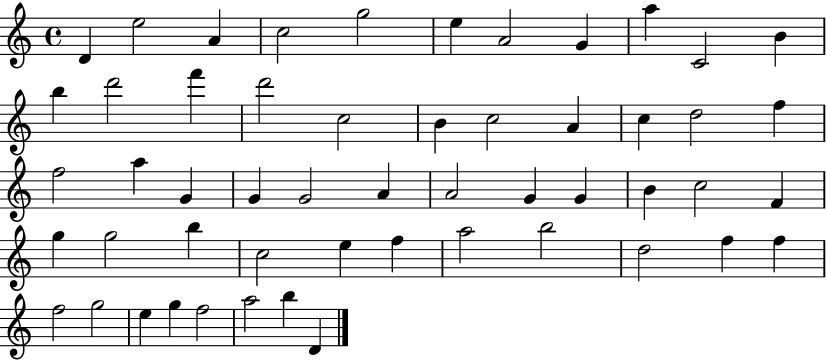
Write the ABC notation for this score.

X:1
T:
M:C
L:1/8
K:C
D2 e4 A2 | c4 g4 | e2 A4 G2 | a2 C4 B2 |
b2 d'4 f'2 | d'4 c4 | B2 c4 A2 | c2 d4 f2 |
f4 a2 G2 | G2 G4 A2 | A4 G2 G2 | B2 c4 F2 |
g2 g4 b2 | c4 e2 f2 | a4 b4 | d4 f2 f2 |
f4 g4 | e2 g2 f4 | a4 b2 D2 |]